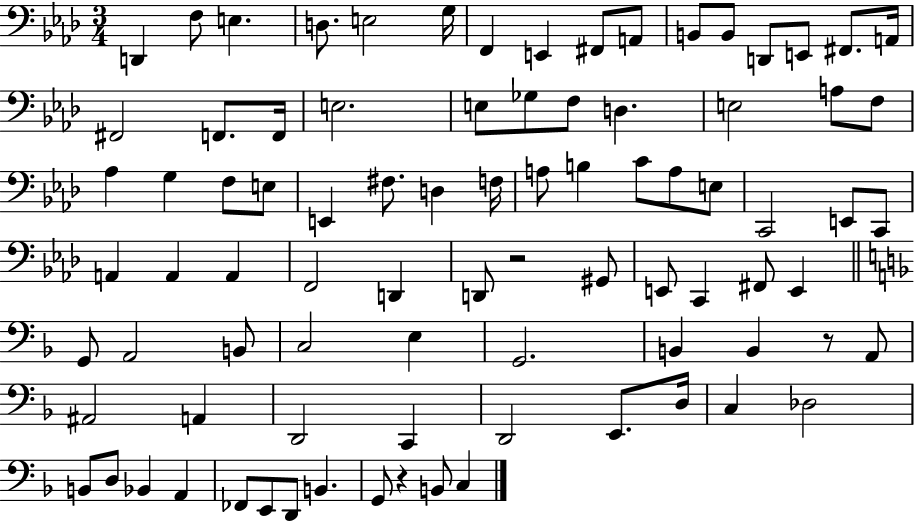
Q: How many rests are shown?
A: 3